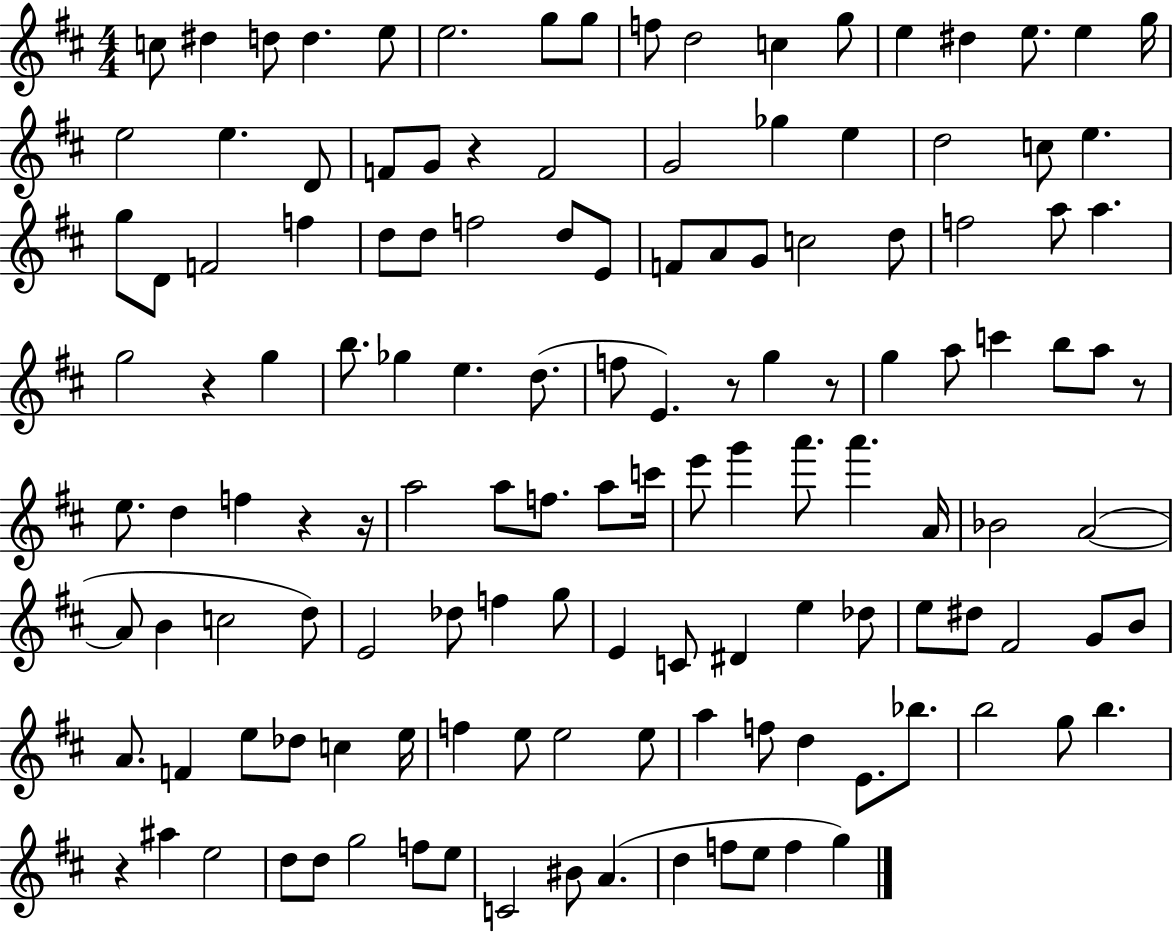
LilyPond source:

{
  \clef treble
  \numericTimeSignature
  \time 4/4
  \key d \major
  c''8 dis''4 d''8 d''4. e''8 | e''2. g''8 g''8 | f''8 d''2 c''4 g''8 | e''4 dis''4 e''8. e''4 g''16 | \break e''2 e''4. d'8 | f'8 g'8 r4 f'2 | g'2 ges''4 e''4 | d''2 c''8 e''4. | \break g''8 d'8 f'2 f''4 | d''8 d''8 f''2 d''8 e'8 | f'8 a'8 g'8 c''2 d''8 | f''2 a''8 a''4. | \break g''2 r4 g''4 | b''8. ges''4 e''4. d''8.( | f''8 e'4.) r8 g''4 r8 | g''4 a''8 c'''4 b''8 a''8 r8 | \break e''8. d''4 f''4 r4 r16 | a''2 a''8 f''8. a''8 c'''16 | e'''8 g'''4 a'''8. a'''4. a'16 | bes'2 a'2~( | \break a'8 b'4 c''2 d''8) | e'2 des''8 f''4 g''8 | e'4 c'8 dis'4 e''4 des''8 | e''8 dis''8 fis'2 g'8 b'8 | \break a'8. f'4 e''8 des''8 c''4 e''16 | f''4 e''8 e''2 e''8 | a''4 f''8 d''4 e'8. bes''8. | b''2 g''8 b''4. | \break r4 ais''4 e''2 | d''8 d''8 g''2 f''8 e''8 | c'2 bis'8 a'4.( | d''4 f''8 e''8 f''4 g''4) | \break \bar "|."
}